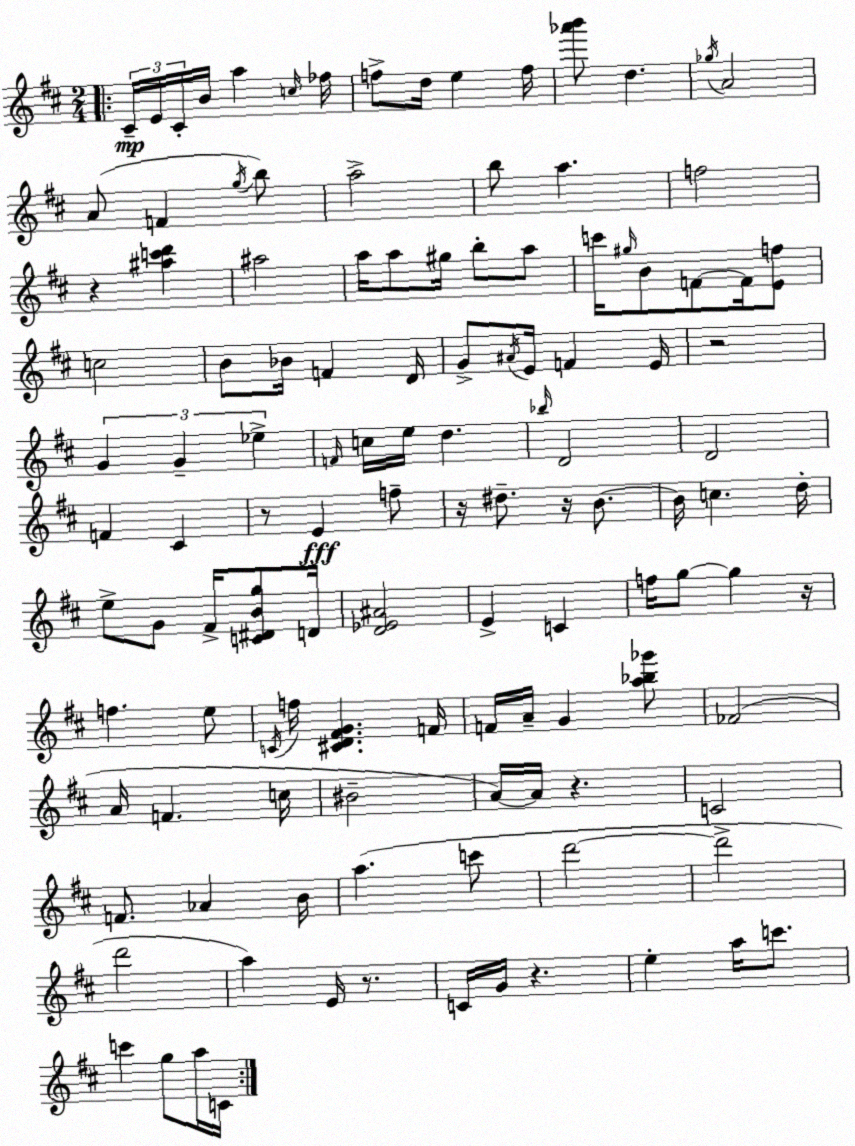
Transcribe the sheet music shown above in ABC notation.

X:1
T:
M:2/4
L:1/8
K:D
|: (3!mp!!tenuto!C/2 E/2 .C/2 B/2 a2 {=c/2} _f/2 | !accent!=f d/2 e2 =f/2 | [_a'b'] d3 | {/_g/2} A4 |
(A =F2 {/g/2} b) | !accent!a4 | b a3 | =f4 |
z2 [^a=c'd']2 | ^a4 | a/2 a ^g/2 .b a | =c'/2 {^g/2} B =F- =F/2 [E=f] |
=c4 | B _B/2 =F2 D/2 | !accent!G {/^A/2} E/2 =F2 E/2 | z4 |
(3G2 !tenuto!G2 !accent!_e2 | {=F/2} =c/2 e/2 d3 | {_b/2} D4 | D4 |
=F2 C2 | z !fff!E2 !tenuto!=f | z/2 !tenuto!^d3/2 z/2 B3/2- | B/2 =c3 .d/2 |
!accent!e G !accent!F/2 [=C^DBg] =D/2 | [D_E^A]4 | !accent!E2 =C2 | =f/2 g- g2 z/2 |
=f3 e | {/=C/2} =f/2 [^CD^FG]3 =F/2 | =F/2 !tenuto!A/2 G2 [a_b_g'] | (_F4 |
A/2 =F3 =c/2 | !tenuto!^B4 | A/2-) A/2 z3 | =C4 |
=F3/2 _A2 B/2 | (a3 =c' | d'4- | !accent!d'4 |
d'4 | a2) E/2 z3/2 | =C/2 G/2 z3 | .e2 a/2 =c'3/2 |
=c'2 g a/2 =C/2 :|